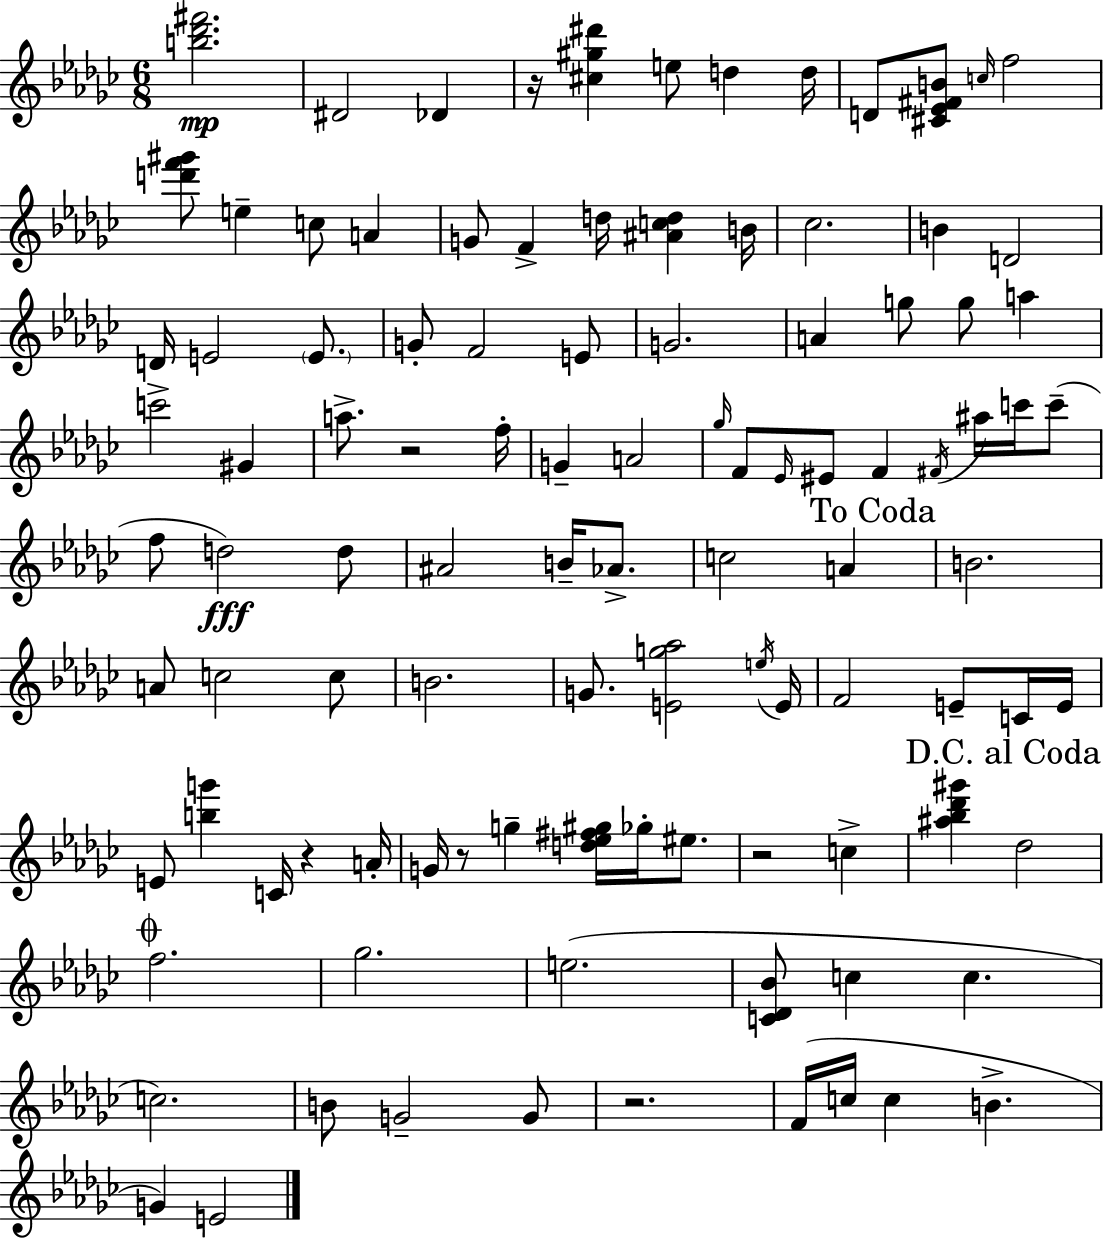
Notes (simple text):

[B5,Db6,F#6]/h. D#4/h Db4/q R/s [C#5,G#5,D#6]/q E5/e D5/q D5/s D4/e [C#4,Eb4,F#4,B4]/e {C5/s} F5/h [D6,F6,G#6]/e E5/q C5/e A4/q G4/e F4/q D5/s [A#4,C5,D5]/q B4/s Cb5/h. B4/q D4/h D4/s E4/h E4/e. G4/e F4/h E4/e G4/h. A4/q G5/e G5/e A5/q C6/h G#4/q A5/e. R/h F5/s G4/q A4/h {Gb5/s} F4/e {Eb4/s} E#4/e F4/q {F#4/s} A#5/s C6/s C6/e F5/e D5/h D5/e A#4/h B4/s Ab4/e. C5/h A4/q B4/h. A4/e C5/h C5/e B4/h. G4/e. [E4,G5,Ab5]/h {E5/s} E4/s F4/h E4/e C4/s E4/s E4/e [B5,G6]/q C4/s R/q A4/s G4/s R/e G5/q [D5,Eb5,F#5,G#5]/s Gb5/s E#5/e. R/h C5/q [A#5,Bb5,Db6,G#6]/q Db5/h F5/h. Gb5/h. E5/h. [C4,Db4,Bb4]/e C5/q C5/q. C5/h. B4/e G4/h G4/e R/h. F4/s C5/s C5/q B4/q. G4/q E4/h